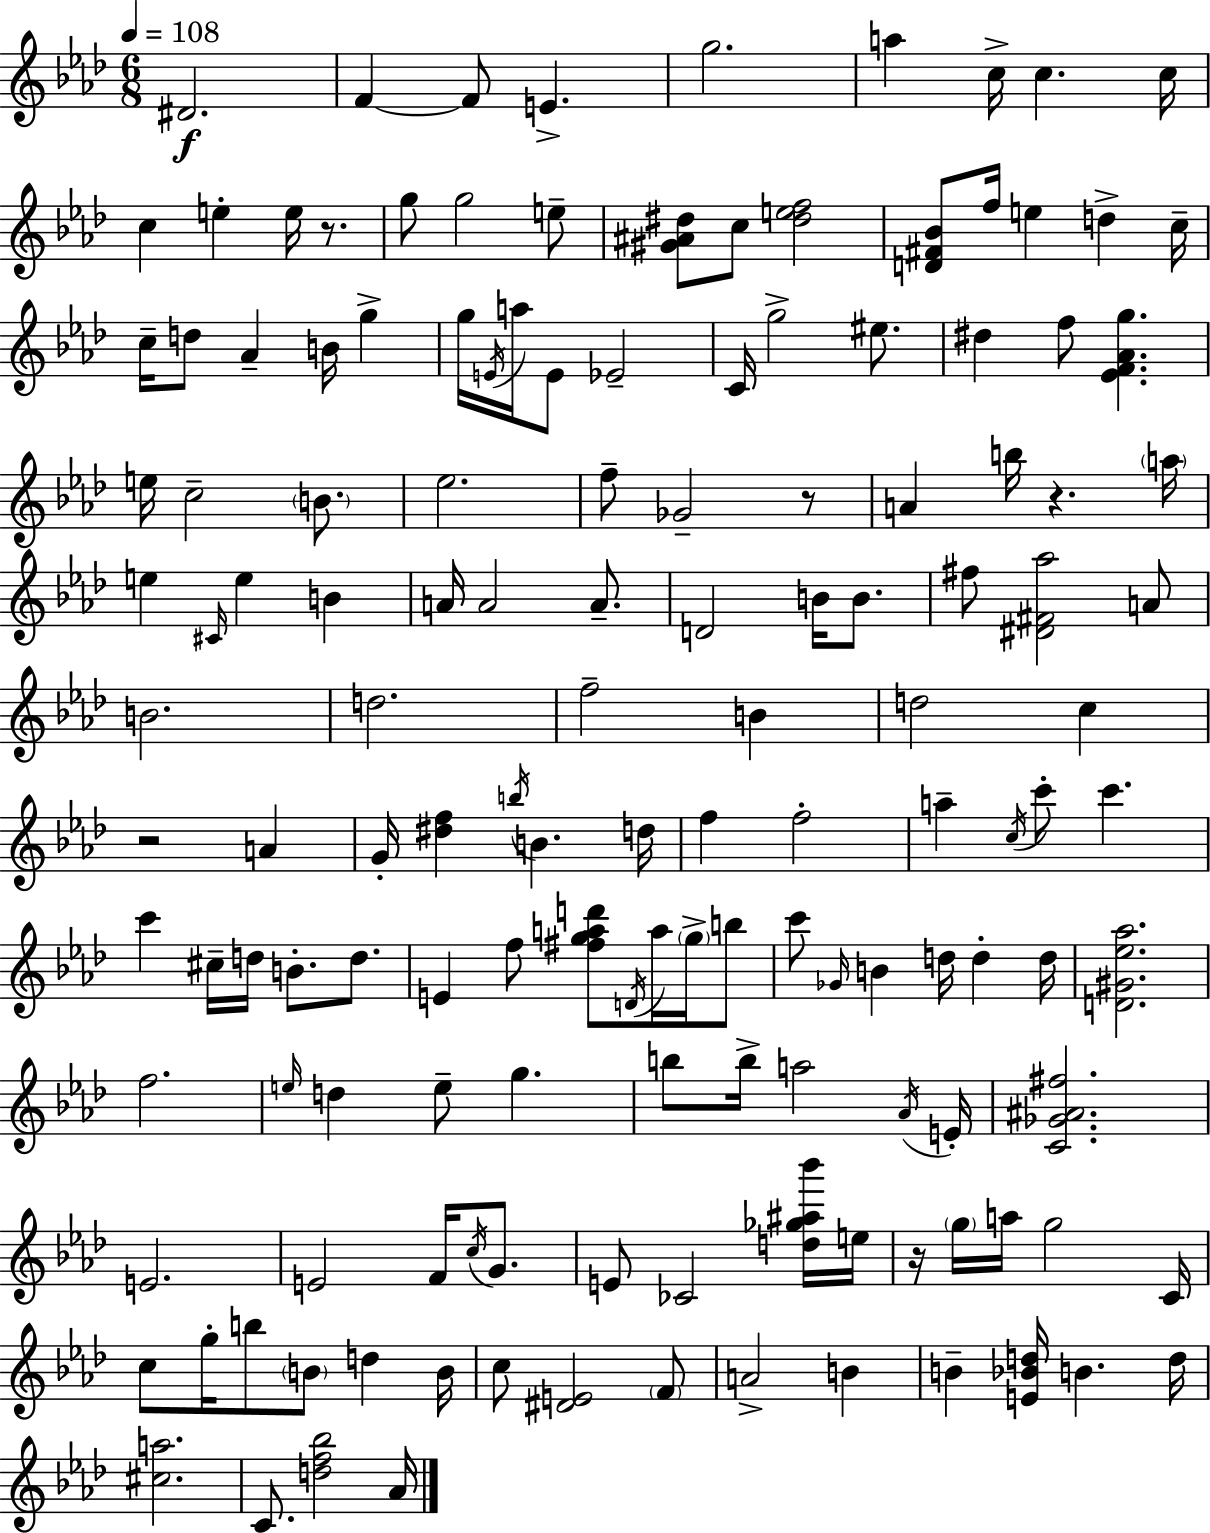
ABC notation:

X:1
T:
M:6/8
L:1/8
Q:1/4=108
K:Ab
!f!^D6 | F2- F !accent!=E3 | g6 | =a2 !accent!c/2 c3 c/2 |
c2 .=e2 =e/2 z3/2 | g g4 !tenuto!=e | [^G^A^d] c [^d=ef]4 | [=D^FB] =f/2 =e2 !accent!=d2 !tenuto!c/2 |
!tenuto!c/2 =d !tenuto!A2 =B/2 !accent!g2 | g/2 {/=E/2} =a/2 =E !tenuto!_E4 | C/2 !accent!g4 ^e3/2 | ^d2 f [EFAg]3 |
=e/2 !tenuto!c4 =B3/2 | e6 | !tenuto!f !tenuto!_G4 z | =A2 =b/2 z3 =a/2 |
=e2 {^C/2} =e2 =B2 | =A/2 =A4 !tenuto!=A3/2 | =D4 =B/2 =B3/2 | ^f [^D^Fa]4 =A |
=B6 | =d6 | !tenuto!f4 =B2 | =d4 c2 |
z4 =A2 | .G/2 [^df]2 {/=b/2} =B3 =d/2 | f2 .f4 | !tenuto!=a2 {/c/2} .c' c'3 |
c'2 !tenuto!^c/2 =d/2 .=B3/2 =d3/2 | =E2 f [^fg=a=d'] {/=D/2} =a/2 !accent!g/2 =b | c' {_G/2} =B2 =d/2 .=d2 =d/2 | [=D^Gea]6 |
f6 | {=e/2} =d2 !tenuto!=e g3 | =b !accent!=b/2 =a4 {/_A/2} .=E/2 | [C_G^A^f]6 |
=E6 | =E4 F/2 {/c/2} G3/2 | =E _C4 [=d_g^ab']/2 =e/2 | z/2 g/2 =a/2 g4 C/2 |
c .g/2 =b =B =d2 =B/2 | c [^D=E]4 F | !accent!=A4 =B2 | !tenuto!=B2 [=E_B=d]/2 =B3 =d/2 |
[^c=a]6 | C3/2 [=dfb]4 A/2 |]